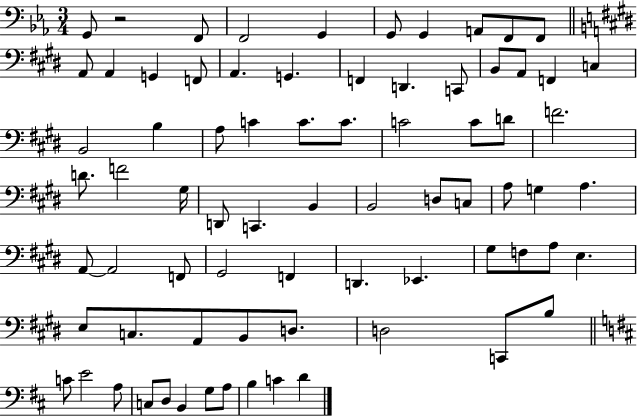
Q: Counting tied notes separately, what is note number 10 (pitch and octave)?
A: A2